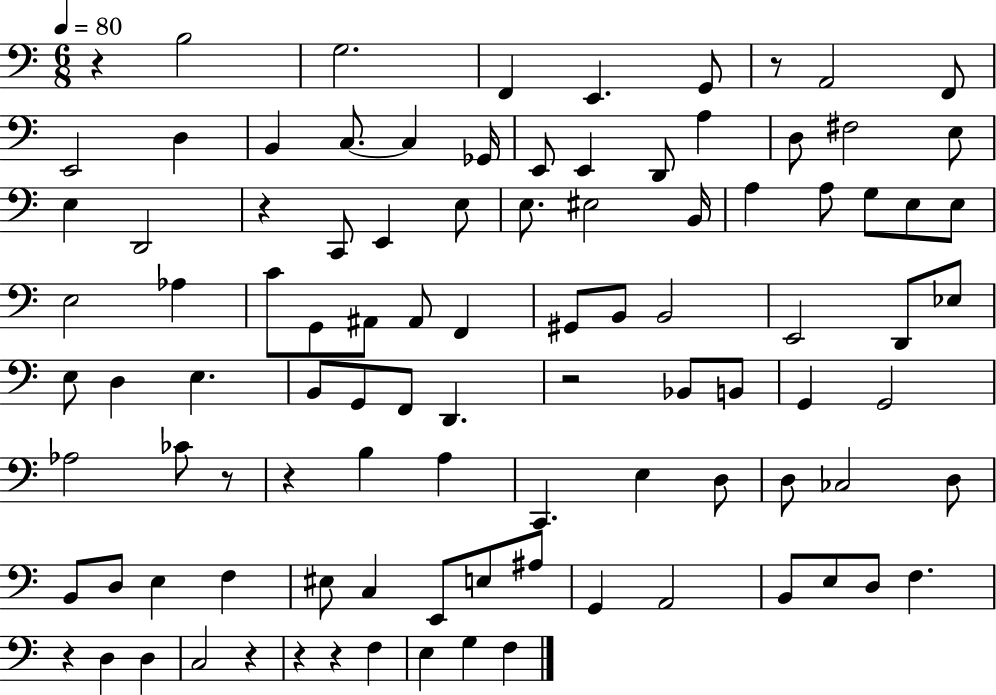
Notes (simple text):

R/q B3/h G3/h. F2/q E2/q. G2/e R/e A2/h F2/e E2/h D3/q B2/q C3/e. C3/q Gb2/s E2/e E2/q D2/e A3/q D3/e F#3/h E3/e E3/q D2/h R/q C2/e E2/q E3/e E3/e. E#3/h B2/s A3/q A3/e G3/e E3/e E3/e E3/h Ab3/q C4/e G2/e A#2/e A#2/e F2/q G#2/e B2/e B2/h E2/h D2/e Eb3/e E3/e D3/q E3/q. B2/e G2/e F2/e D2/q. R/h Bb2/e B2/e G2/q G2/h Ab3/h Cb4/e R/e R/q B3/q A3/q C2/q. E3/q D3/e D3/e Cb3/h D3/e B2/e D3/e E3/q F3/q E#3/e C3/q E2/e E3/e A#3/e G2/q A2/h B2/e E3/e D3/e F3/q. R/q D3/q D3/q C3/h R/q R/q R/q F3/q E3/q G3/q F3/q